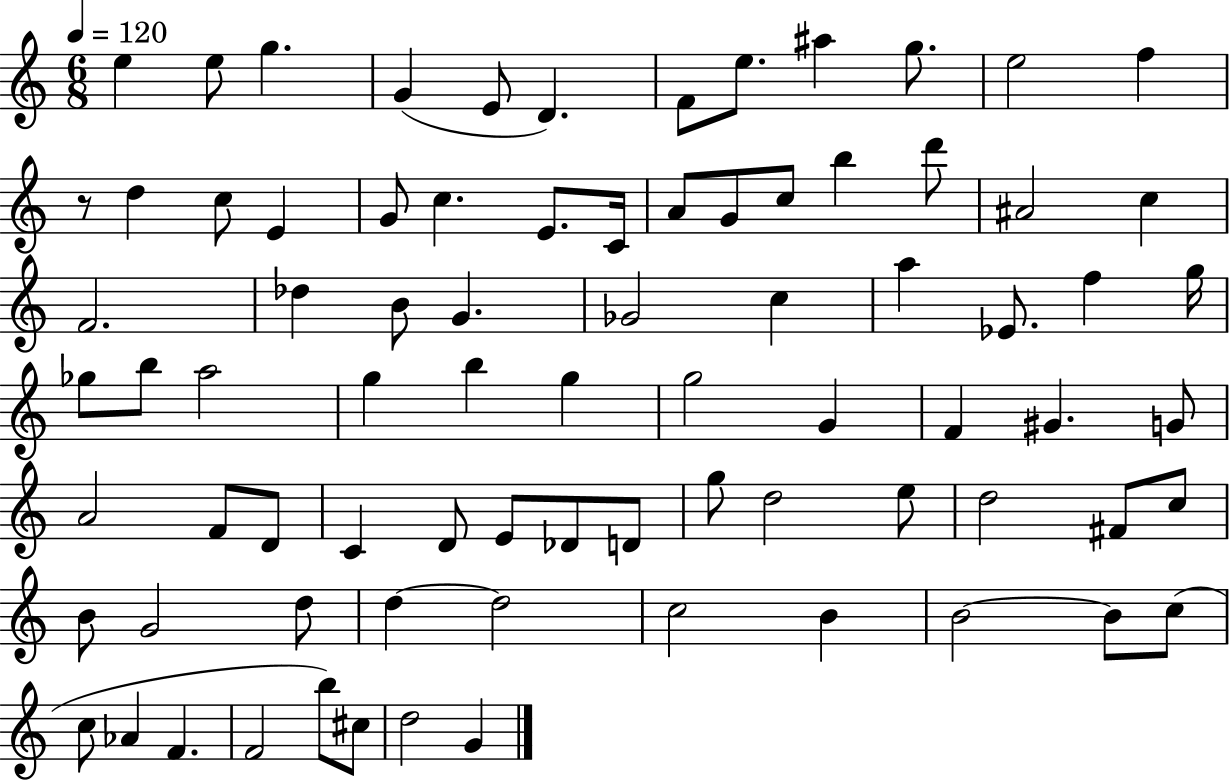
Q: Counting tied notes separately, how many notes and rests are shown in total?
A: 80